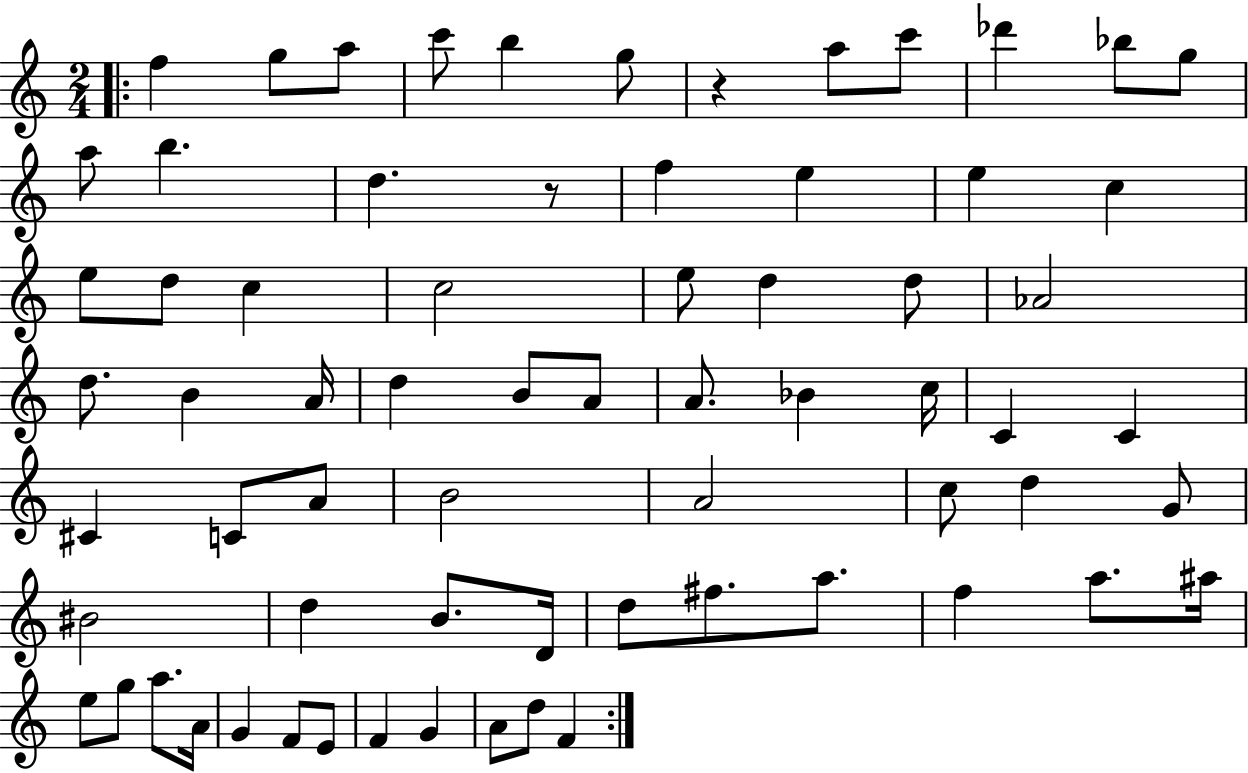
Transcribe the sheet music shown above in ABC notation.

X:1
T:
M:2/4
L:1/8
K:C
|: f2 g a | c' b2 g | z2 a c' | _d'2 _b g |
a b3 | d3 z | f2 e2 | e2 c2 |
e d c2 | c4 | e d2 d | _A4 |
d3/2 B2 A/2 | d2 B A | A3/2 _B2 c/2 | C2 C2 |
^C2 =C A | B4 | A4 | c d2 G |
^B4 | d2 B3/2 D/2 | d ^f3/2 a3/2 | f2 a3/2 ^a/2 |
e g a3/2 A/2 | G2 F E | F2 G2 | A d F2 :|